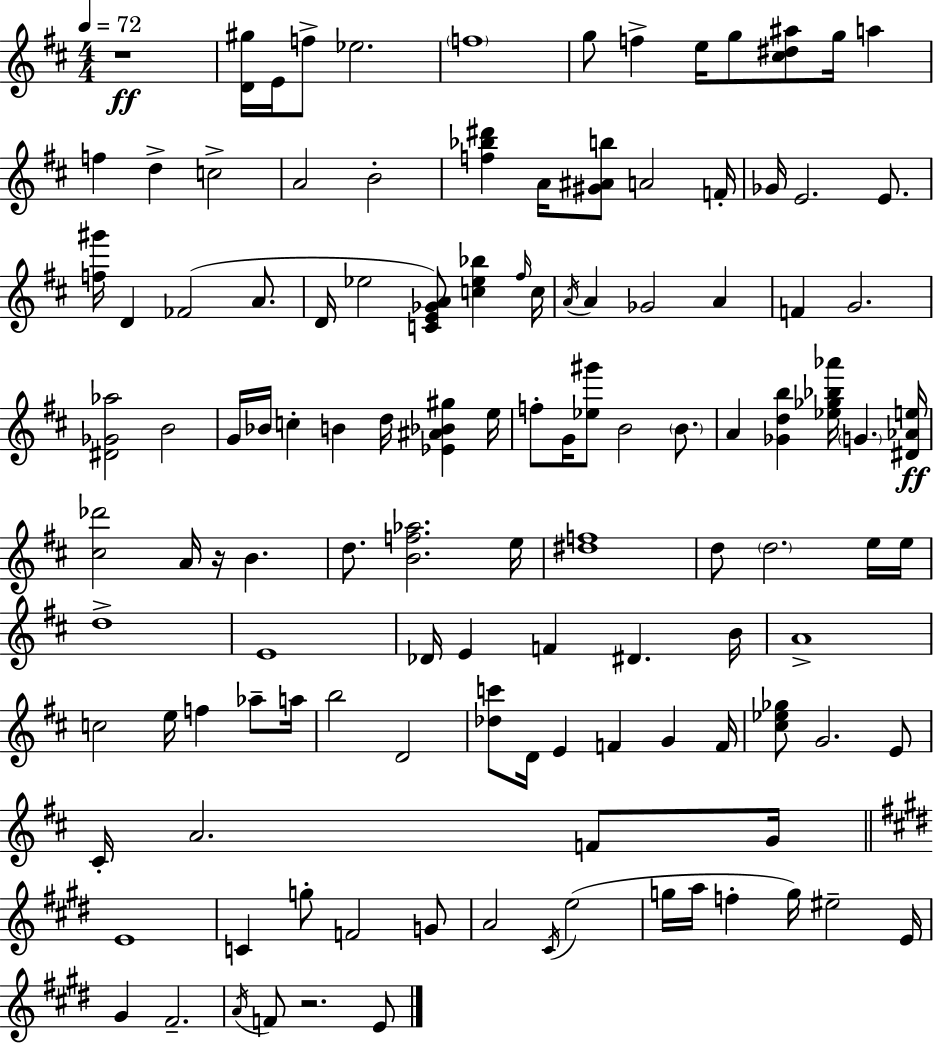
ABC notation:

X:1
T:
M:4/4
L:1/8
Q:1/4=72
K:D
!ff!z8 | [D^g]/2 E/2 !accent!=f _e6 | =f8 | g !accent!=f2 e/2 g [c^d^a] g/2 =a2 |
=f2 !accent!d2 !accent!=c4 | A4 .B4 | [=f_b^d']2 A/2 [^G^A=b] =A4 .=F/2 | _G/2 E6 E3/2 |
[=f^g']/2 D2 (_F4 A3/2 | D/2 _e4 [=C=E_GA]) [=c_e_b]2 {f/2} =c/2 | {/A/2} A2 _G4 A2 | =F2 G6 |
[^D_G_a]4 B4 | G/2 _B/2 .=c2 =B2 d/2 [_E^A_B^g]2 =e/2 | .=f G/2 [_e^g'] B4 B3/2 | A2 [_Gdb]2 [_e_g_b_a']/2 =G3 !ff![^D_A=e]/2 |
[c_d']4 A/2 z/2 B3 | d3/2 [B=f_a]6 e/2 | [^d=f]8 | d d6 e/2 e/2 |
!accent!d8 | E8 | _D/2 E2 =F2 ^D3 B/2 | !accent!A8 |
=c4 e/2 =f2 !tenuto!_a =a/2 | b4 D4 | [_d=c'] =D/2 E2 =F2 G2 =F/2 | [c_e_g] =G6 =E |
.C/2 A6 =F G/2 ||
K:E
E8 | =C2 .=g =F4 =G | A4 {/C/2} (e4 | =g/2 a/2 .=f2 =g/2) !tenuto!^e4 =E/2 |
G2 !tenuto!F6 | {/A/2} =F z6 E |]